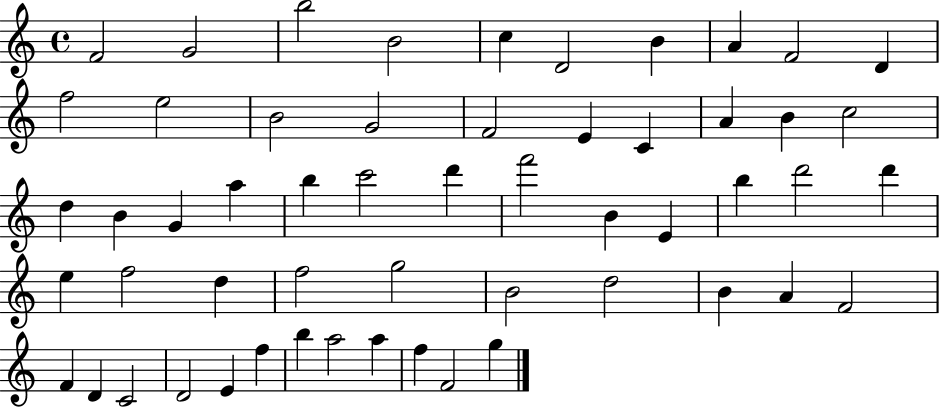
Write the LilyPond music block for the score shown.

{
  \clef treble
  \time 4/4
  \defaultTimeSignature
  \key c \major
  f'2 g'2 | b''2 b'2 | c''4 d'2 b'4 | a'4 f'2 d'4 | \break f''2 e''2 | b'2 g'2 | f'2 e'4 c'4 | a'4 b'4 c''2 | \break d''4 b'4 g'4 a''4 | b''4 c'''2 d'''4 | f'''2 b'4 e'4 | b''4 d'''2 d'''4 | \break e''4 f''2 d''4 | f''2 g''2 | b'2 d''2 | b'4 a'4 f'2 | \break f'4 d'4 c'2 | d'2 e'4 f''4 | b''4 a''2 a''4 | f''4 f'2 g''4 | \break \bar "|."
}